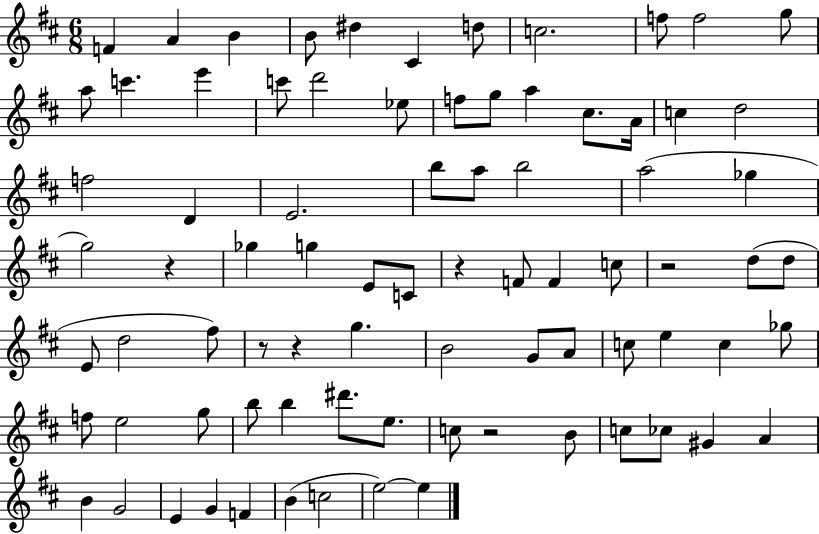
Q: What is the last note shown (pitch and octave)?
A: E5